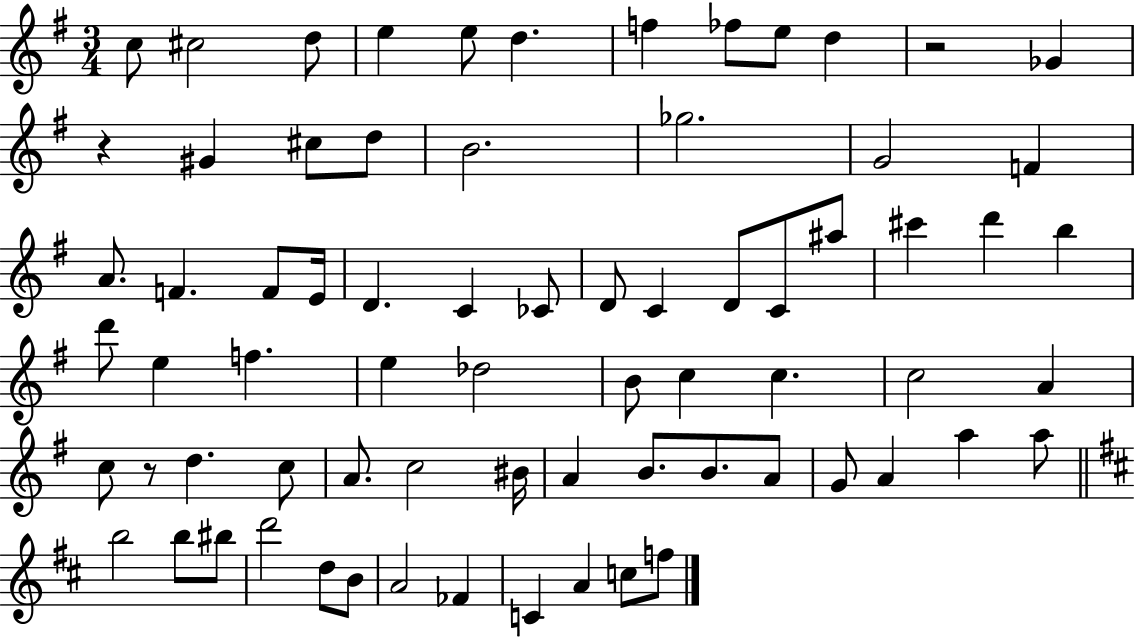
C5/e C#5/h D5/e E5/q E5/e D5/q. F5/q Fb5/e E5/e D5/q R/h Gb4/q R/q G#4/q C#5/e D5/e B4/h. Gb5/h. G4/h F4/q A4/e. F4/q. F4/e E4/s D4/q. C4/q Cb4/e D4/e C4/q D4/e C4/e A#5/e C#6/q D6/q B5/q D6/e E5/q F5/q. E5/q Db5/h B4/e C5/q C5/q. C5/h A4/q C5/e R/e D5/q. C5/e A4/e. C5/h B#4/s A4/q B4/e. B4/e. A4/e G4/e A4/q A5/q A5/e B5/h B5/e B#5/e D6/h D5/e B4/e A4/h Fb4/q C4/q A4/q C5/e F5/e